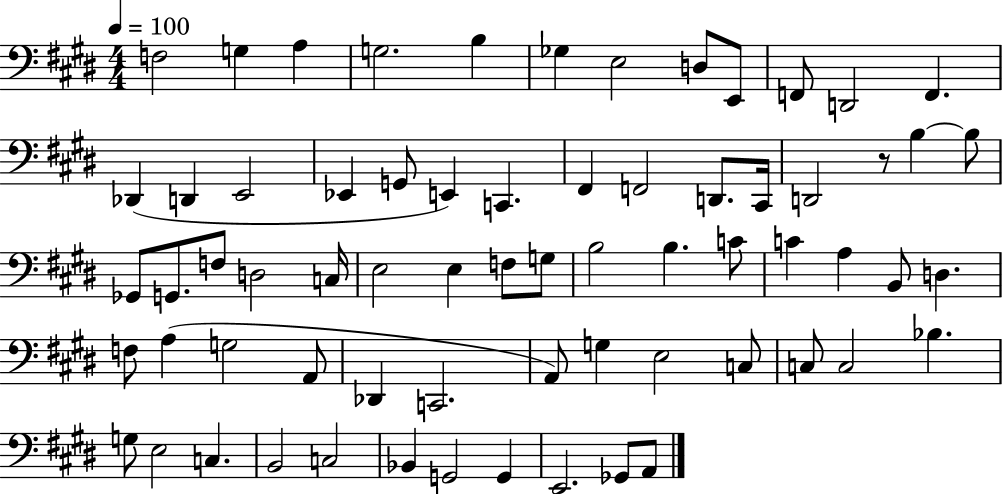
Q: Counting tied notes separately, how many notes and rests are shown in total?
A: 67